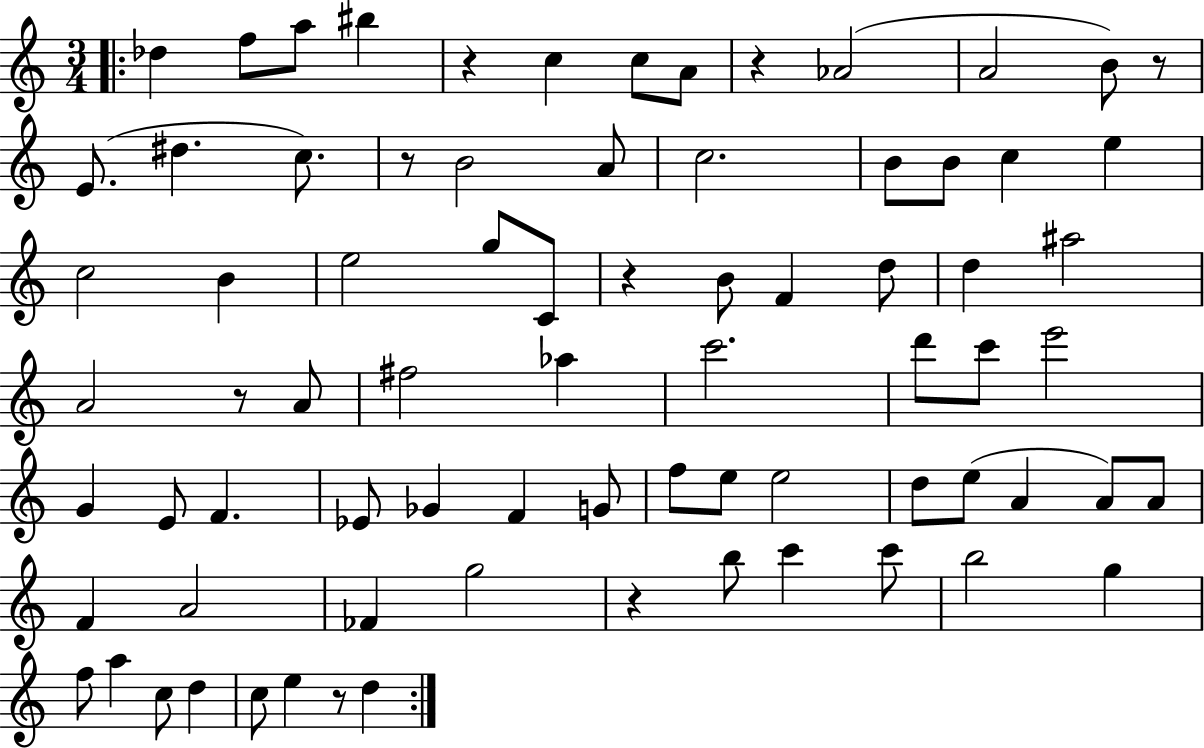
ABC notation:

X:1
T:
M:3/4
L:1/8
K:C
|: _d2 f a ^b2 | z2 c2 c A | z2 (_A4 | A4 B) z |
(E3/2 ^d3 c3/2) | z B4 A | c6 | B B c2 e2 |
c4 B2 | e4 g C | z2 B F2 d | d2 ^a4 |
A4 z A | ^f4 _a2 | c'6 | d' c' e'4 |
G2 E F3 | _E _G2 F2 =G | f e e4 | d (e A2 A) A |
F2 A4 | _F2 g4 | z2 b c'2 c' | b4 g2 |
f a2 c d2 | c e2 z d2 :|